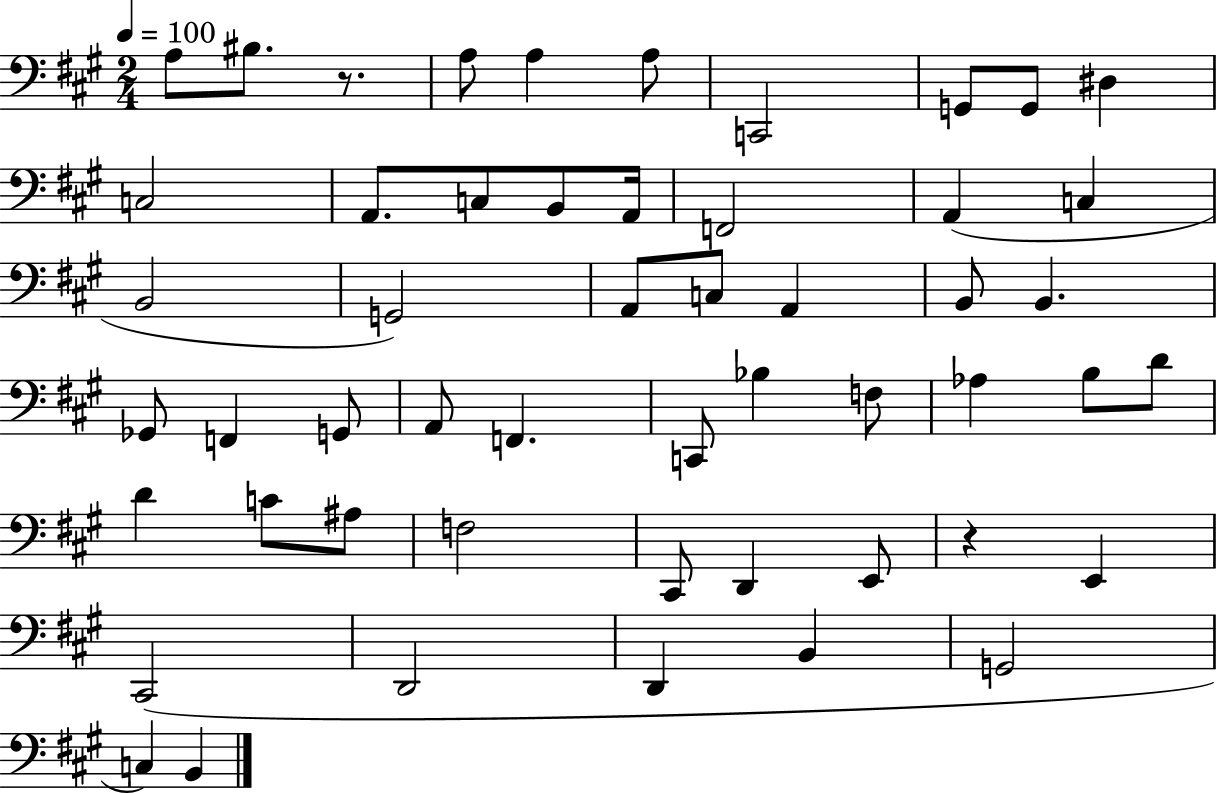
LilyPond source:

{
  \clef bass
  \numericTimeSignature
  \time 2/4
  \key a \major
  \tempo 4 = 100
  a8 bis8. r8. | a8 a4 a8 | c,2 | g,8 g,8 dis4 | \break c2 | a,8. c8 b,8 a,16 | f,2 | a,4( c4 | \break b,2 | g,2) | a,8 c8 a,4 | b,8 b,4. | \break ges,8 f,4 g,8 | a,8 f,4. | c,8 bes4 f8 | aes4 b8 d'8 | \break d'4 c'8 ais8 | f2 | cis,8 d,4 e,8 | r4 e,4 | \break cis,2( | d,2 | d,4 b,4 | g,2 | \break c4) b,4 | \bar "|."
}